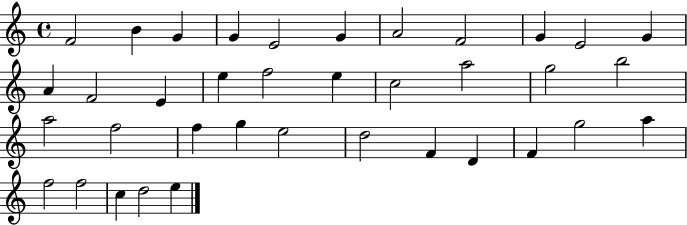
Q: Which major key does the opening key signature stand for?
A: C major